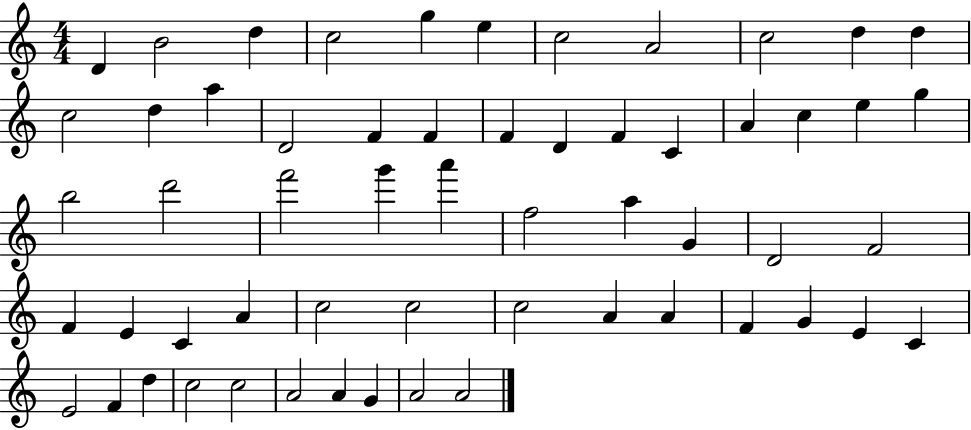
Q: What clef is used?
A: treble